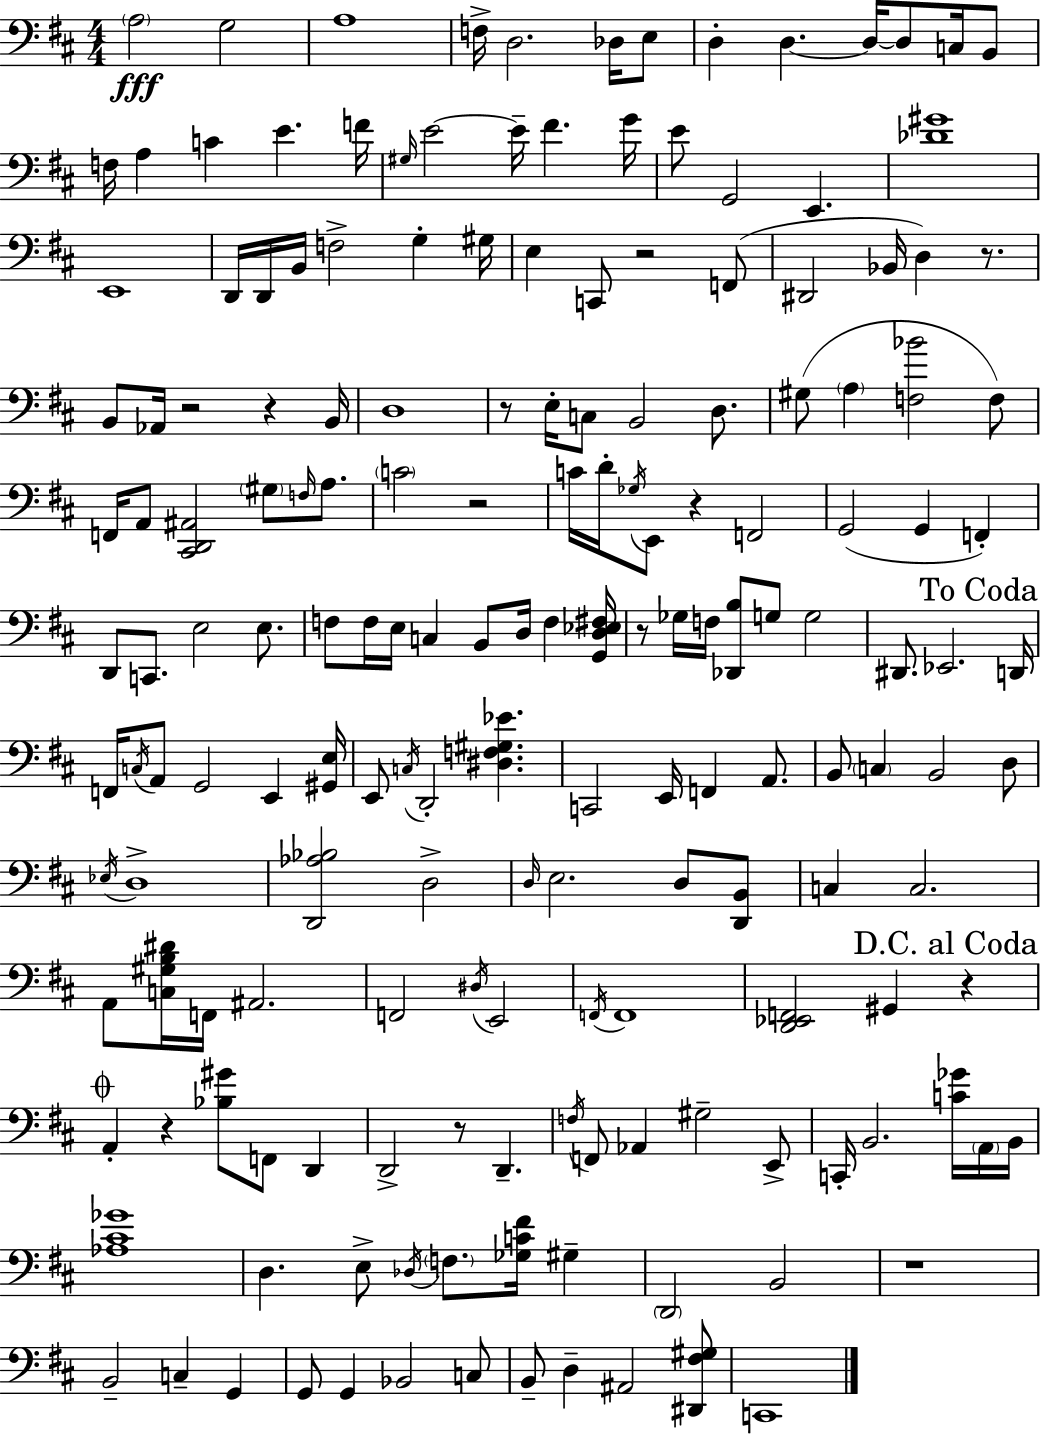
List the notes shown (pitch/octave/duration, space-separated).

A3/h G3/h A3/w F3/s D3/h. Db3/s E3/e D3/q D3/q. D3/s D3/e C3/s B2/e F3/s A3/q C4/q E4/q. F4/s {G#3/s} E4/h E4/s F#4/q. G4/s E4/e G2/h E2/q. [Db4,G#4]/w E2/w D2/s D2/s B2/s F3/h G3/q G#3/s E3/q C2/e R/h F2/e D#2/h Bb2/s D3/q R/e. B2/e Ab2/s R/h R/q B2/s D3/w R/e E3/s C3/e B2/h D3/e. G#3/e A3/q [F3,Bb4]/h F3/e F2/s A2/e [C#2,D2,A#2]/h G#3/e {F3/s} A3/e. C4/h R/h C4/s D4/s {Gb3/s} E2/e R/q F2/h G2/h G2/q F2/q D2/e C2/e. E3/h E3/e. F3/e F3/s E3/s C3/q B2/e D3/s F3/q [G2,D3,Eb3,F#3]/s R/e Gb3/s F3/s [Db2,B3]/e G3/e G3/h D#2/e. Eb2/h. D2/s F2/s {C3/s} A2/e G2/h E2/q [G#2,E3]/s E2/e {C3/s} D2/h [D#3,F3,G#3,Eb4]/q. C2/h E2/s F2/q A2/e. B2/e C3/q B2/h D3/e {Eb3/s} D3/w [D2,Ab3,Bb3]/h D3/h {D3/s} E3/h. D3/e [D2,B2]/e C3/q C3/h. A2/e [C3,G#3,B3,D#4]/s F2/s A#2/h. F2/h {D#3/s} E2/h {F2/s} F2/w [D2,Eb2,F2]/h G#2/q R/q A2/q R/q [Bb3,G#4]/e F2/e D2/q D2/h R/e D2/q. {F3/s} F2/e Ab2/q G#3/h E2/e C2/s B2/h. [C4,Gb4]/s A2/s B2/s [Ab3,C#4,Gb4]/w D3/q. E3/e {Db3/s} F3/e. [Gb3,C4,F#4]/s G#3/q D2/h B2/h R/w B2/h C3/q G2/q G2/e G2/q Bb2/h C3/e B2/e D3/q A#2/h [D#2,F#3,G#3]/e C2/w